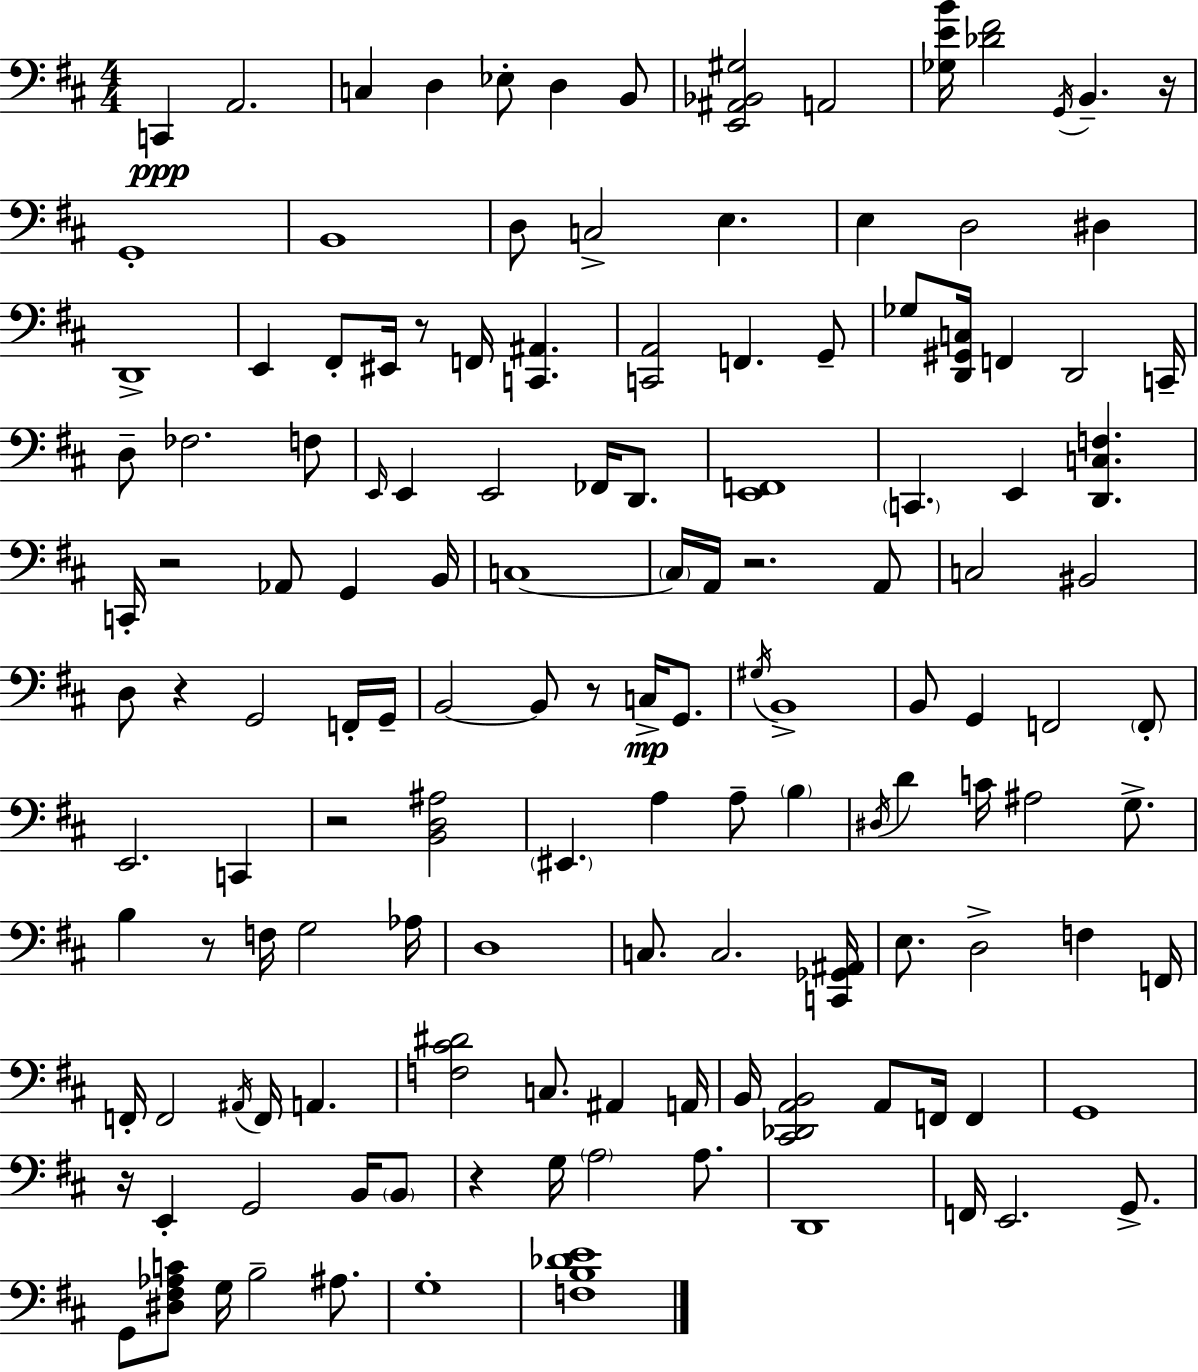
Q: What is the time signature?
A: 4/4